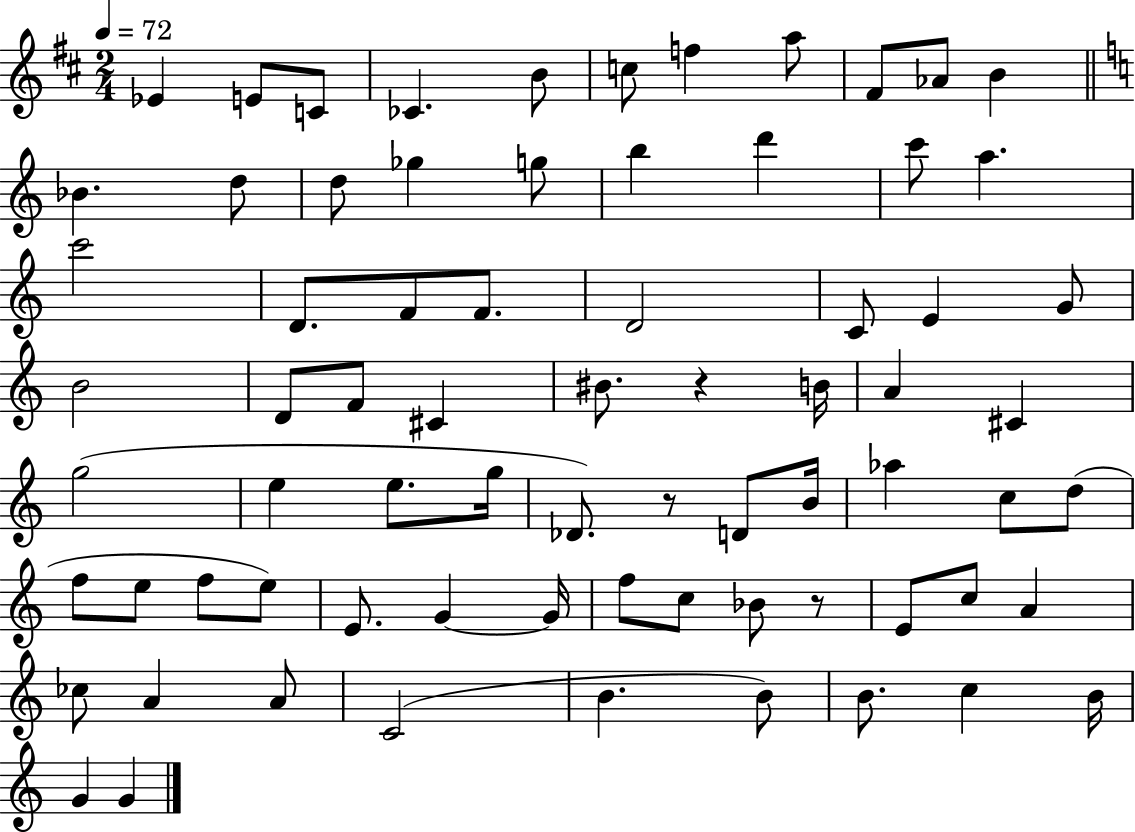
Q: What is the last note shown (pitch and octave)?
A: G4